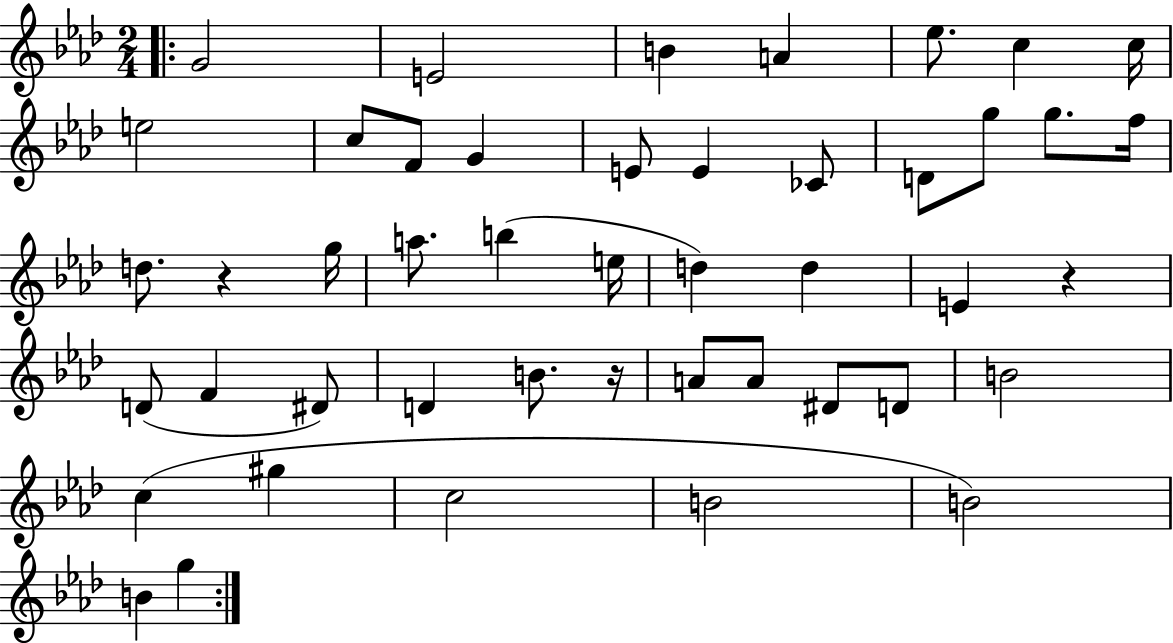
X:1
T:
M:2/4
L:1/8
K:Ab
|: G4 | =E4 | =B2 =A2 | e3/2 c2 c/2 |
=e4 | c F G2 | =E =E2 _C | =D g g3/2 f/2 |
=d3/2 z2 g/2 | =a3/2 (=b2 =e/2 | =d2) =d2 | =E2 z2 |
(=D F2 ^D) | =D2 =B3/2 z/2 | =A =A ^D =D | =B4 |
(c2 ^g2 | c4 | =B4 | =B4) |
=B2 g2 :|